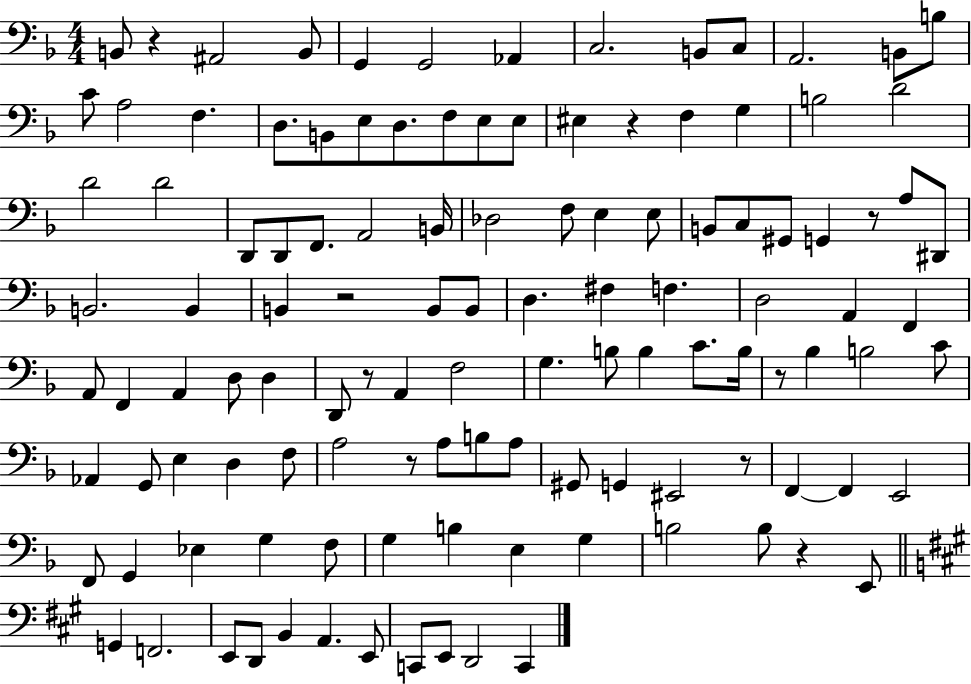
X:1
T:
M:4/4
L:1/8
K:F clef=bass
=B,, z2 ^A,,4 =B,, | G,,2 G,,4 _A,,2 | C,6 =B,, C, | A,,6 =B,, =B, |
C A,4 F,3 | D,3/2 =B,, E, D,3/2 F, E, E, | ^E,2 z2 F,2 G,2 | =B,4 D4 |
D4 D4 | D,, D,, F,,3/2 A,,4 =B,,/2 | _D,4 F, E,2 E, | =B,, C, ^G,, =G,,2 z A, ^D,, |
=B,,6 =B,,2 | =B,,2 z4 =B,, =B,, | D,3 ^F,2 =F,3 | D,4 A,,2 F,,2 |
A,, F,,2 A,,2 D, D,2 | D,, z A,,2 F,4 | G,3 =B, =B,2 C3/2 =B,/2 | z B,2 =B,4 C |
_A,,2 G,, E,2 D,2 F, | A,4 z A, =B, A, | ^G,, =G,,2 ^E,,4 z | F,,2- F,,2 E,,4 |
F,, G,,2 _E,2 G,2 F, | G,2 =B,2 E,2 G,2 | =B,4 =B, z2 E,, ||
K:A clef=bass
=G,,2 =F,,6 | E,, D,, B,,2 A,,3 E,, | =C,, E,, D,,4 =C,,2 |]